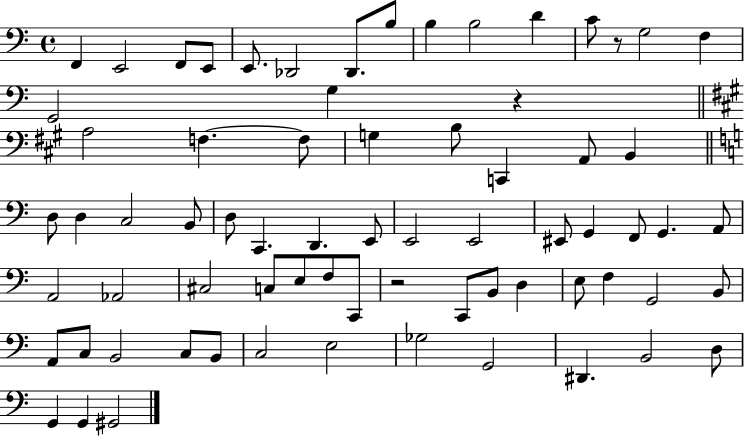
X:1
T:
M:C
L:1/8
K:C clef=bass
F,,2 E,,4 F,, E,, | E,,3/2 _D,,4 _D,,3/2 B, | B,2 B,4 D2 | C z G,4 F,2 |
G,,4 G,2 z2 ||
K:A clef=bass
A,4 =F,3- =F, | =G,2 B, =C,,2 A,, B,,2 ||
K:C clef=bass
D, D,2 C,4 B,, | D, C,,3 D,,3 E,, | E,,4 E,,4 | ^E,, G,,2 F,, G,,3 A,, |
A,,4 _A,,4 | ^C,4 =C, E, F, =C,, | z4 C,, B,, D,2 | E, F,2 G,,4 B,, |
A,, C, B,,4 C, B,, | C,4 E,4 | _G,4 =G,,4 | ^D,,3 B,,4 =D, |
G,,2 G,,2 ^G,,4 |]